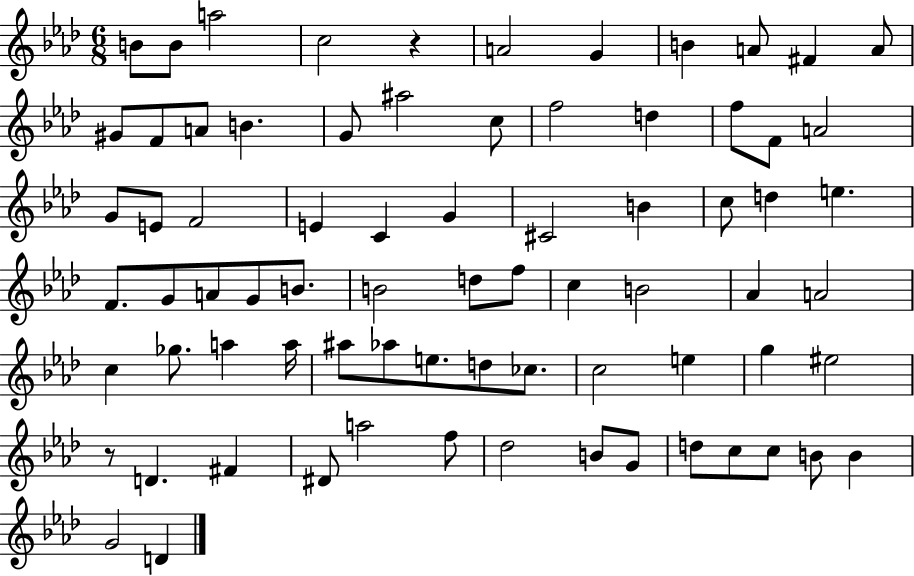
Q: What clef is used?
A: treble